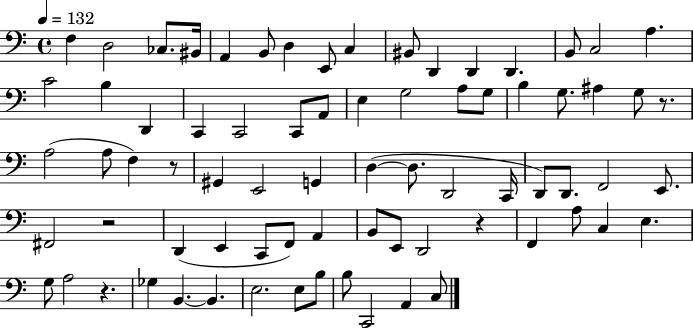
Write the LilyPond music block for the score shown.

{
  \clef bass
  \time 4/4
  \defaultTimeSignature
  \key c \major
  \tempo 4 = 132
  f4 d2 ces8. bis,16 | a,4 b,8 d4 e,8 c4 | bis,8 d,4 d,4 d,4. | b,8 c2 a4. | \break c'2 b4 d,4 | c,4 c,2 c,8 a,8 | e4 g2 a8 g8 | b4 g8. ais4 g8 r8. | \break a2( a8 f4) r8 | gis,4 e,2 g,4 | d4~( d8. d,2 c,16 | d,8) d,8. f,2 e,8. | \break fis,2 r2 | d,4( e,4 c,8 f,8) a,4 | b,8 e,8 d,2 r4 | f,4 a8 c4 e4. | \break g8 a2 r4. | ges4 b,4.~ b,4. | e2. e8 b8 | b8 c,2 a,4 c8 | \break \bar "|."
}